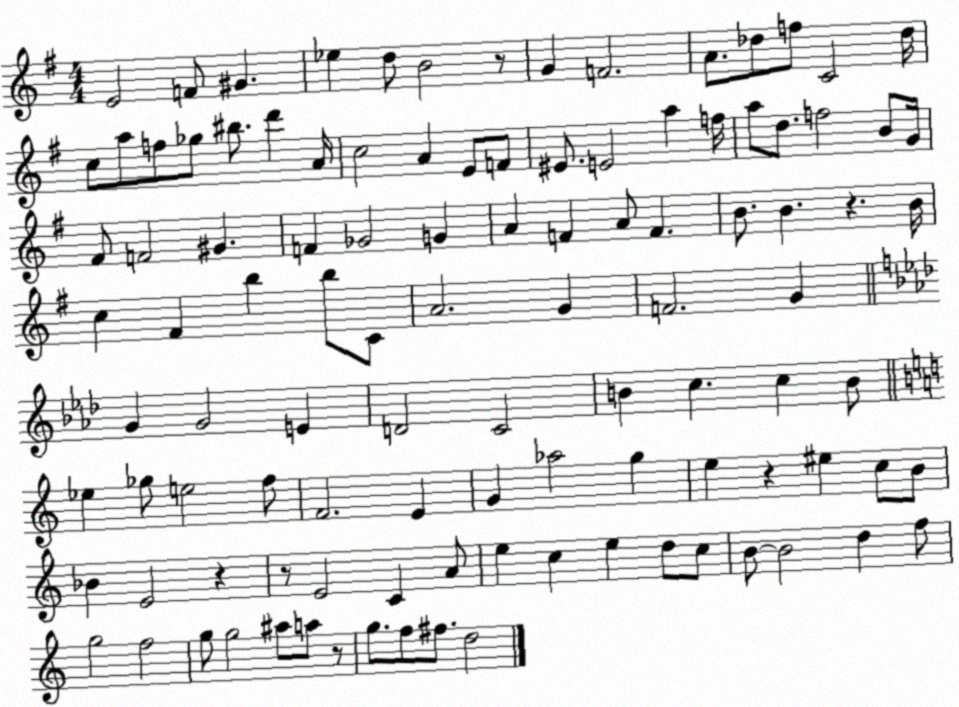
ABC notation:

X:1
T:
M:4/4
L:1/8
K:G
E4 =F ^G3 | _e2 d B4 z | G2 =F6 | A3/2 _d =f C4 _d/2 |
c a =f _g ^b3/2 d'2 A/2 | c4 A2 E =F | ^E3/2 =E4 a2 =f/2 | a d3/2 =f4 B G/2 |
F =F4 ^G3 | =F2 _G4 =G2 | A2 =F2 A =F3 | B3/2 B3 z3 B/2 |
c2 F2 b2 b C | A6 G2 | =F6 G2 ||
K:Ab
G2 G4 =E2 | =D4 C4 | =B2 c3 c2 =B ||
K:Am
_e2 _g =e4 f | F6 E2 | G2 _a4 g2 | e2 z2 ^e2 c B |
_B2 E4 z2 | z E4 C2 A | e2 c2 e2 d c | B- B4 d2 f |
g4 f4 | g g4 ^a =a z | g3/2 f ^f3/2 d4 |]